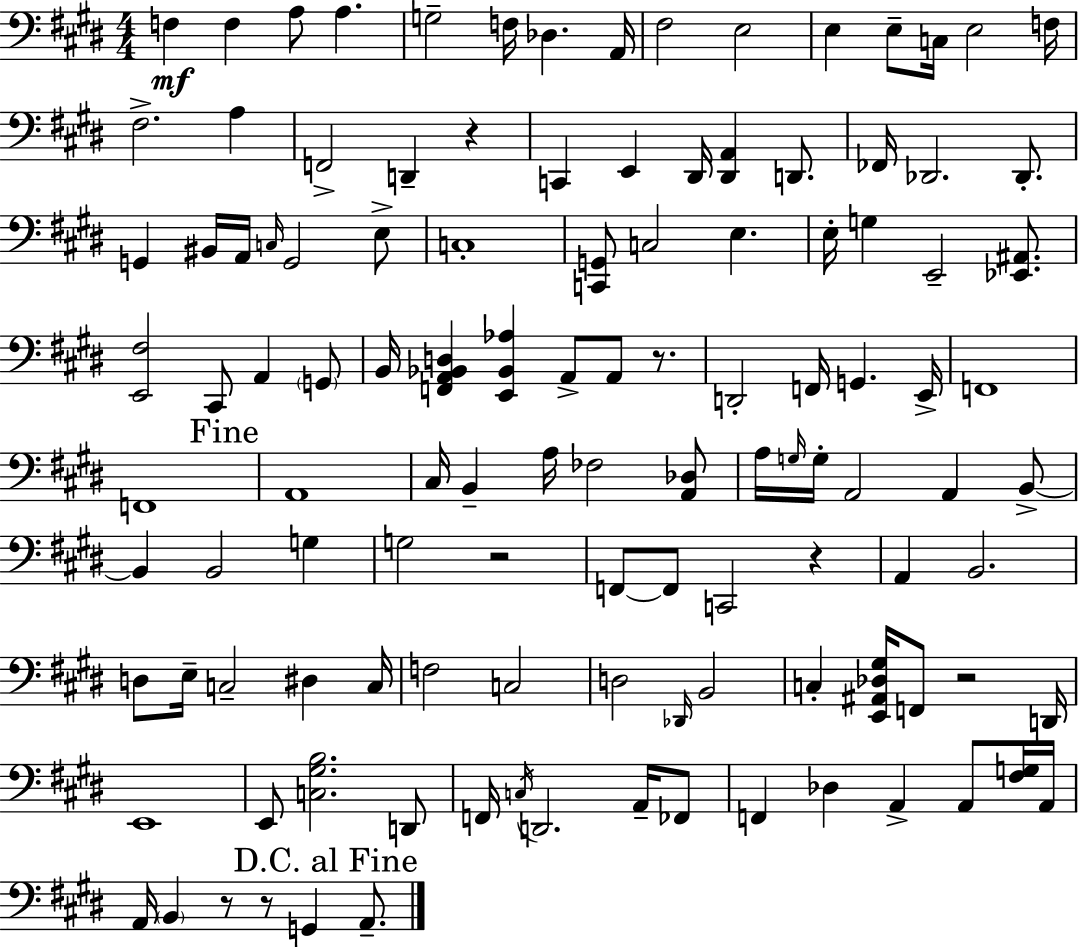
F3/q F3/q A3/e A3/q. G3/h F3/s Db3/q. A2/s F#3/h E3/h E3/q E3/e C3/s E3/h F3/s F#3/h. A3/q F2/h D2/q R/q C2/q E2/q D#2/s [D#2,A2]/q D2/e. Fb2/s Db2/h. Db2/e. G2/q B#2/s A2/s {C3/s} G2/h E3/e C3/w [C2,G2]/e C3/h E3/q. E3/s G3/q E2/h [Eb2,A#2]/e. [E2,F#3]/h C#2/e A2/q G2/e B2/s [F2,A2,Bb2,D3]/q [E2,Bb2,Ab3]/q A2/e A2/e R/e. D2/h F2/s G2/q. E2/s F2/w F2/w A2/w C#3/s B2/q A3/s Fb3/h [A2,Db3]/e A3/s {G3/s} G3/s A2/h A2/q B2/e B2/q B2/h G3/q G3/h R/h F2/e F2/e C2/h R/q A2/q B2/h. D3/e E3/s C3/h D#3/q C3/s F3/h C3/h D3/h {Db2/s} B2/h C3/q [E2,A#2,Db3,G#3]/s F2/e R/h D2/s E2/w E2/e [C3,G#3,B3]/h. D2/e F2/s {C3/s} D2/h. A2/s Fb2/e F2/q Db3/q A2/q A2/e [F#3,G3]/s A2/s A2/s B2/q R/e R/e G2/q A2/e.